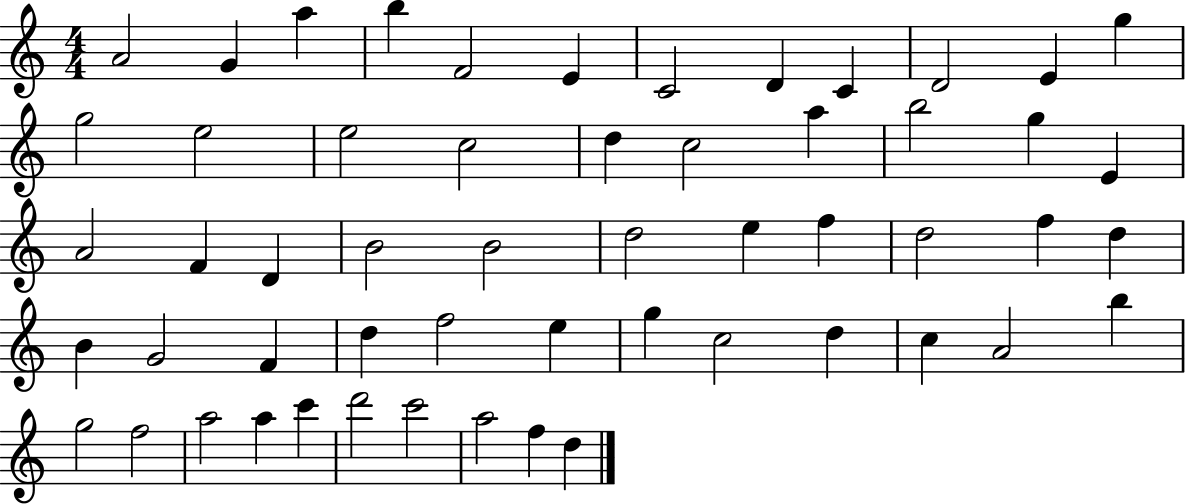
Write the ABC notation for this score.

X:1
T:
M:4/4
L:1/8
K:C
A4 G2 a2 | b2 F4 E2 | C4 D2 C2 | D4 E2 g2 |
g4 e4 | e4 c4 | d2 c4 a2 | b4 g2 E2 |
A4 F2 D2 | B4 B4 | d4 e2 f2 | d4 f2 d2 |
B2 G4 F2 | d2 f4 e2 | g2 c4 d2 | c2 A4 b2 |
g4 f4 | a4 a2 c'2 | d'4 c'4 | a4 f2 d2 |]